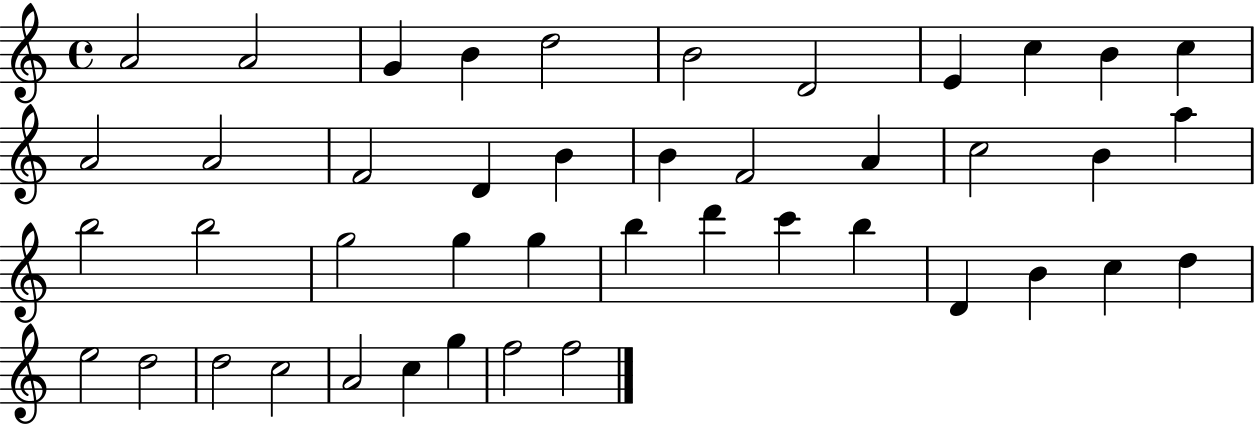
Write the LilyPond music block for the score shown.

{
  \clef treble
  \time 4/4
  \defaultTimeSignature
  \key c \major
  a'2 a'2 | g'4 b'4 d''2 | b'2 d'2 | e'4 c''4 b'4 c''4 | \break a'2 a'2 | f'2 d'4 b'4 | b'4 f'2 a'4 | c''2 b'4 a''4 | \break b''2 b''2 | g''2 g''4 g''4 | b''4 d'''4 c'''4 b''4 | d'4 b'4 c''4 d''4 | \break e''2 d''2 | d''2 c''2 | a'2 c''4 g''4 | f''2 f''2 | \break \bar "|."
}